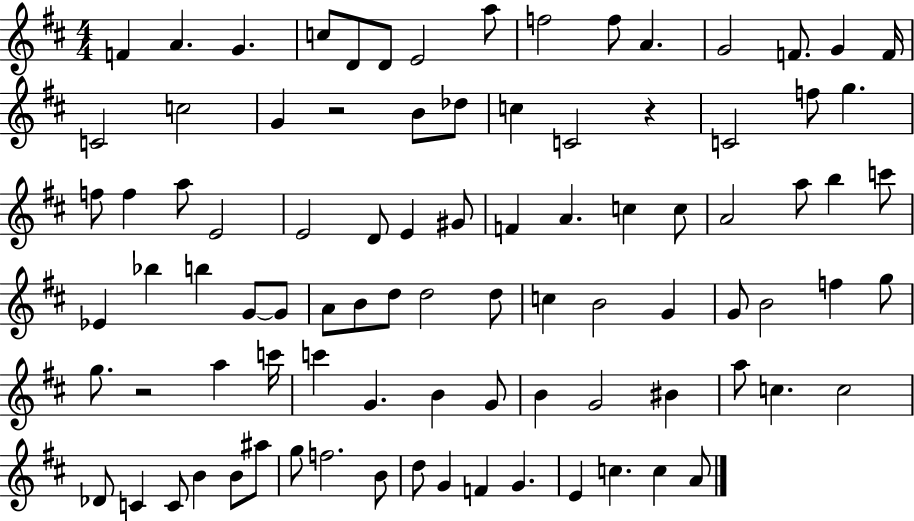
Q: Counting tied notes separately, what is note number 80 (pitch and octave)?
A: B4